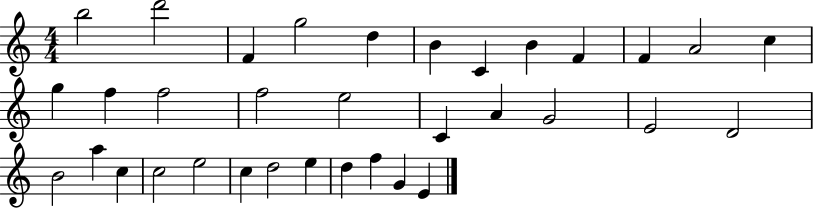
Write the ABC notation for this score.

X:1
T:
M:4/4
L:1/8
K:C
b4 d'4 | F2 g4 d2 | B2 C2 B2 F2 | F2 A4 c2 |
g2 f2 f4 | f4 e4 | C2 A2 G4 | E4 D4 |
B4 a2 c2 | c4 e4 | c2 d4 e2 | d2 f2 G2 E2 |]